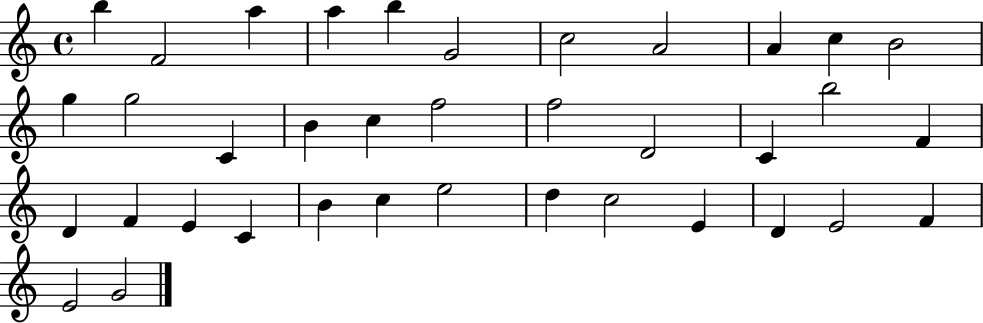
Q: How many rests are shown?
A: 0